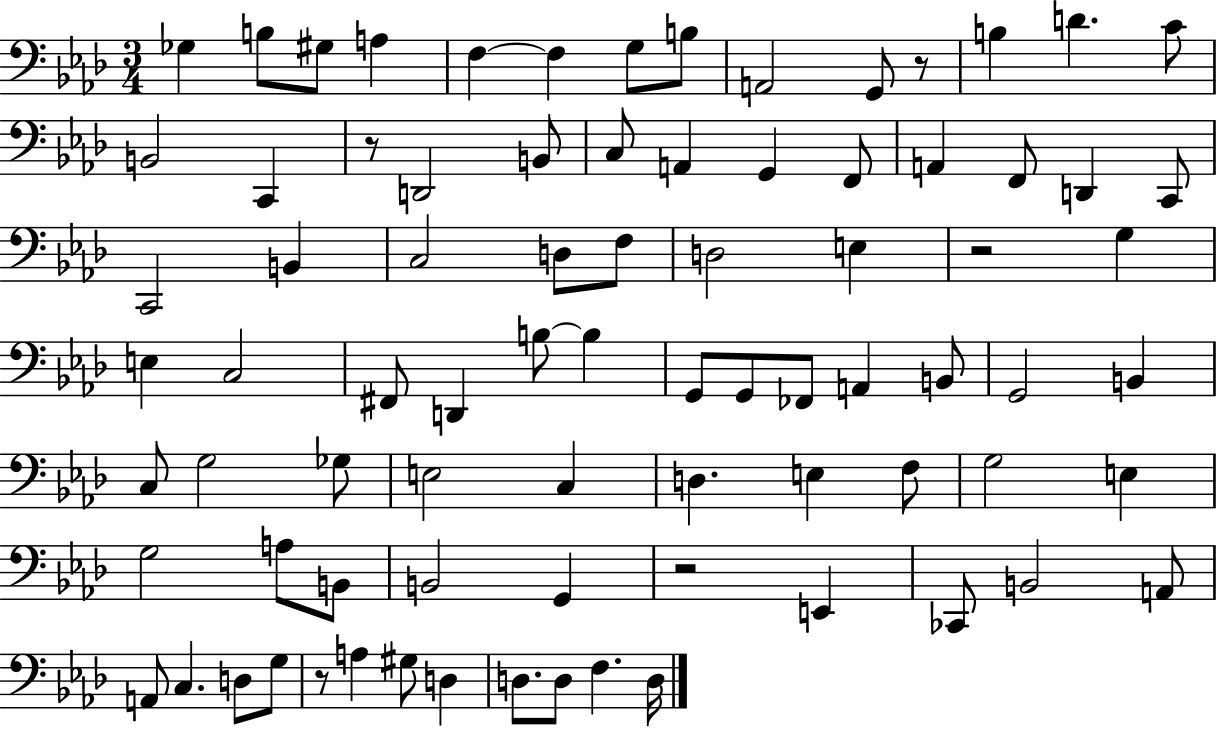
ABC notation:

X:1
T:
M:3/4
L:1/8
K:Ab clef=bass
_G,2 =B, ^G, =A,2 | F,2- F,2 G, =B, | =A,,4 G,, z | =B,2 =D3 C |
=B,,4 C,,2 | z =D,,4 =B,, | C, =A,,2 G,,2 F,, | =A,,2 F,, =D,,2 C,, |
C,,4 =B,,2 | C,4 =D, F, | =D,4 =E,2 | z4 G,2 |
=E,2 C,4 | ^F,, =D,,2 =B,- =B,2 | G,, G,, _F,, =A,,2 =B,, | G,,4 =B,,2 |
C, G,4 _G, | =E,4 C,2 | =D,3 =E,2 F, | G,4 =E,2 |
G,4 =A, =B,, | =B,,4 G,,2 | z4 =E,,2 | _C,, =B,,4 =A,, |
=A,, C,3 =D, G, | z =A,2 ^G, =D,2 | =D,3/2 =D, F,3 =D,/2 |]